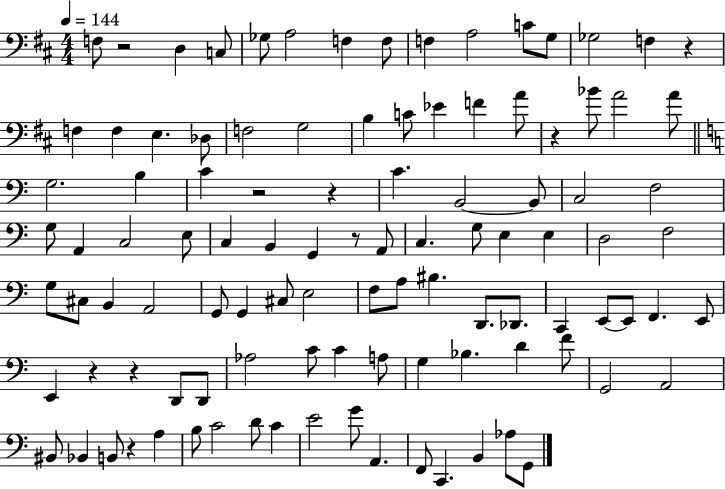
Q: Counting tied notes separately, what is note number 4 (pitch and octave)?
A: Gb3